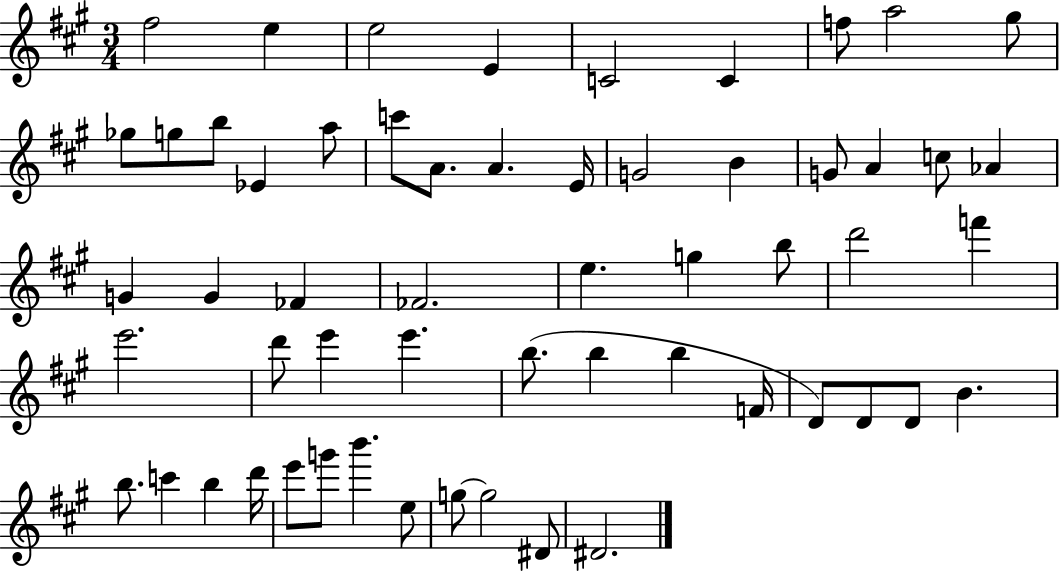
F#5/h E5/q E5/h E4/q C4/h C4/q F5/e A5/h G#5/e Gb5/e G5/e B5/e Eb4/q A5/e C6/e A4/e. A4/q. E4/s G4/h B4/q G4/e A4/q C5/e Ab4/q G4/q G4/q Fb4/q Fb4/h. E5/q. G5/q B5/e D6/h F6/q E6/h. D6/e E6/q E6/q. B5/e. B5/q B5/q F4/s D4/e D4/e D4/e B4/q. B5/e. C6/q B5/q D6/s E6/e G6/e B6/q. E5/e G5/e G5/h D#4/e D#4/h.